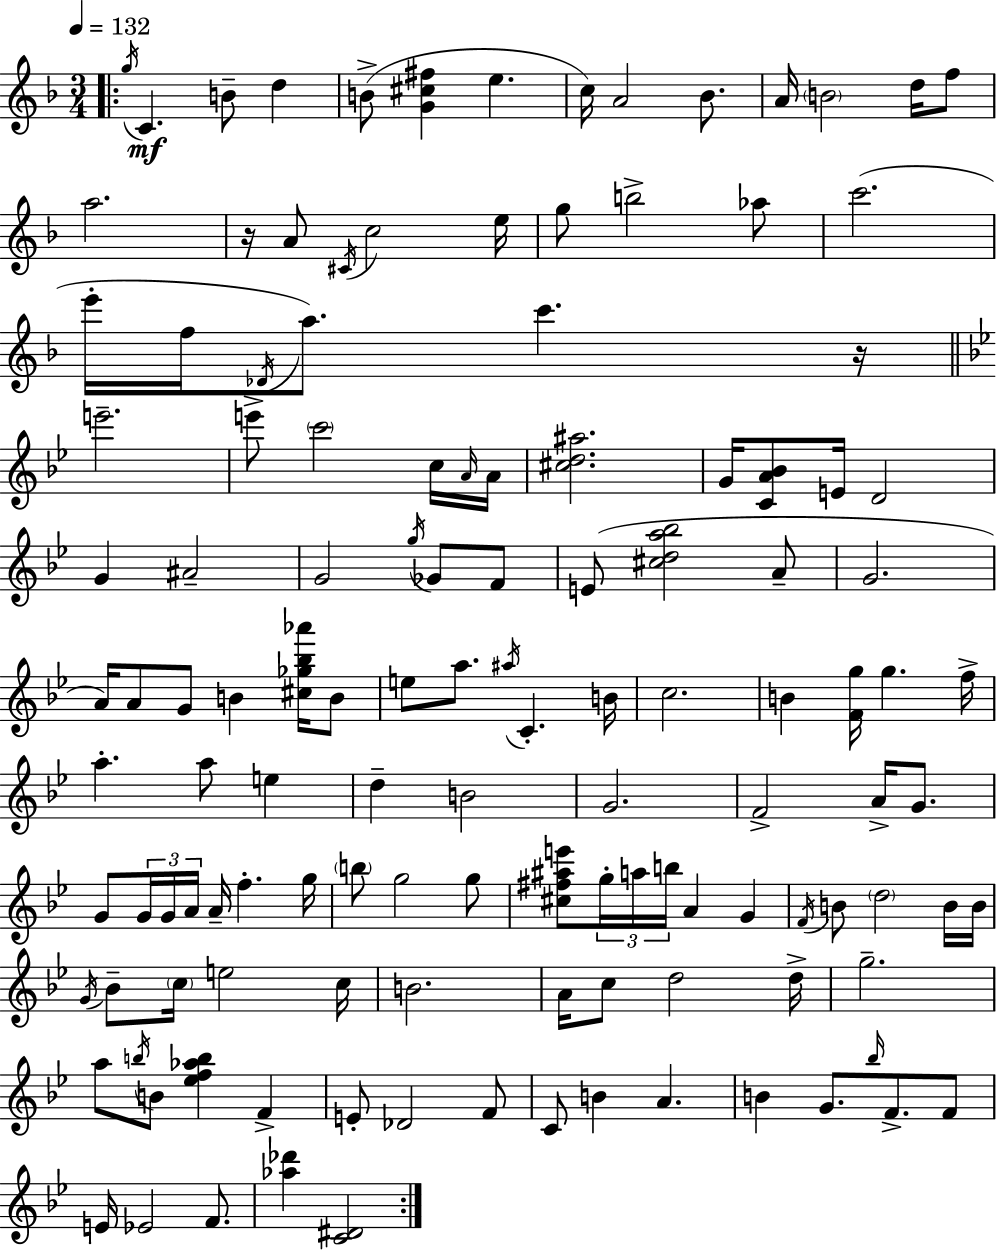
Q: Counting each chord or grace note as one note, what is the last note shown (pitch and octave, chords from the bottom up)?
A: [C4,D#4]